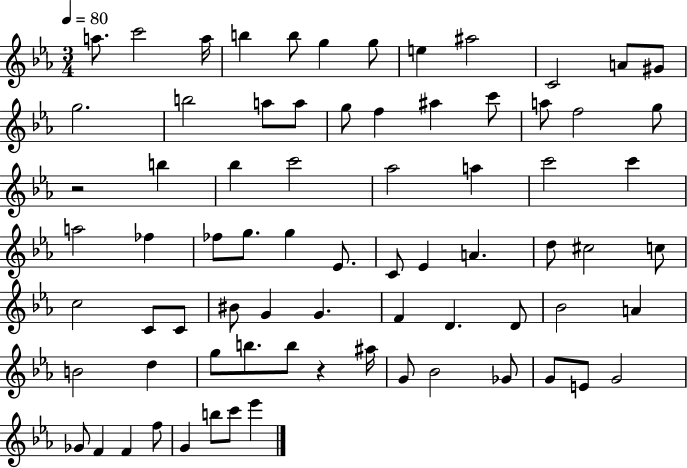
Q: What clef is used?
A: treble